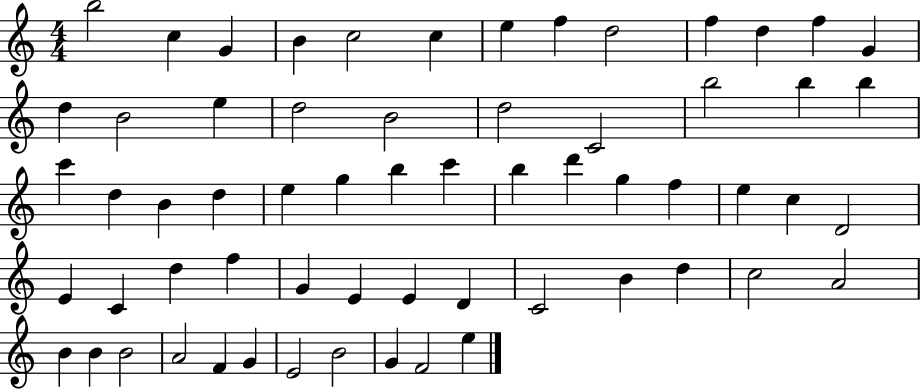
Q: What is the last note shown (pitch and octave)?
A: E5